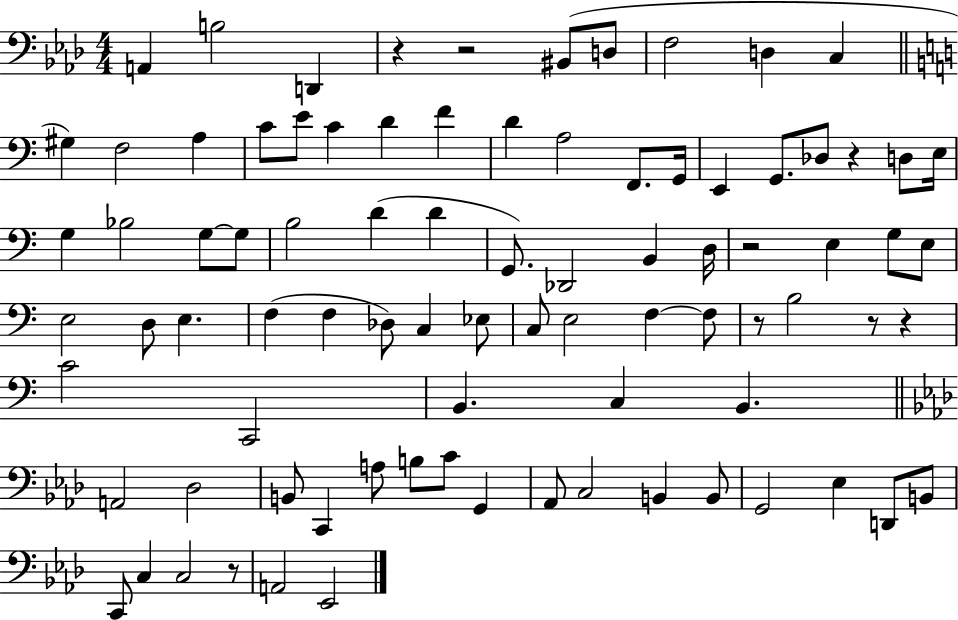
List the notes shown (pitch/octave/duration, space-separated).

A2/q B3/h D2/q R/q R/h B#2/e D3/e F3/h D3/q C3/q G#3/q F3/h A3/q C4/e E4/e C4/q D4/q F4/q D4/q A3/h F2/e. G2/s E2/q G2/e. Db3/e R/q D3/e E3/s G3/q Bb3/h G3/e G3/e B3/h D4/q D4/q G2/e. Db2/h B2/q D3/s R/h E3/q G3/e E3/e E3/h D3/e E3/q. F3/q F3/q Db3/e C3/q Eb3/e C3/e E3/h F3/q F3/e R/e B3/h R/e R/q C4/h C2/h B2/q. C3/q B2/q. A2/h Db3/h B2/e C2/q A3/e B3/e C4/e G2/q Ab2/e C3/h B2/q B2/e G2/h Eb3/q D2/e B2/e C2/e C3/q C3/h R/e A2/h Eb2/h